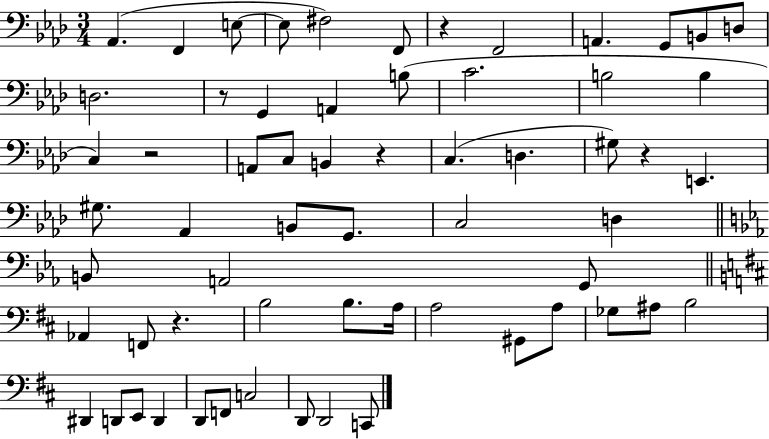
Ab2/q. F2/q E3/e E3/e F#3/h F2/e R/q F2/h A2/q. G2/e B2/e D3/e D3/h. R/e G2/q A2/q B3/e C4/h. B3/h B3/q C3/q R/h A2/e C3/e B2/q R/q C3/q. D3/q. G#3/e R/q E2/q. G#3/e. Ab2/q B2/e G2/e. C3/h D3/q B2/e A2/h G2/e Ab2/q F2/e R/q. B3/h B3/e. A3/s A3/h G#2/e A3/e Gb3/e A#3/e B3/h D#2/q D2/e E2/e D2/q D2/e F2/e C3/h D2/e D2/h C2/e